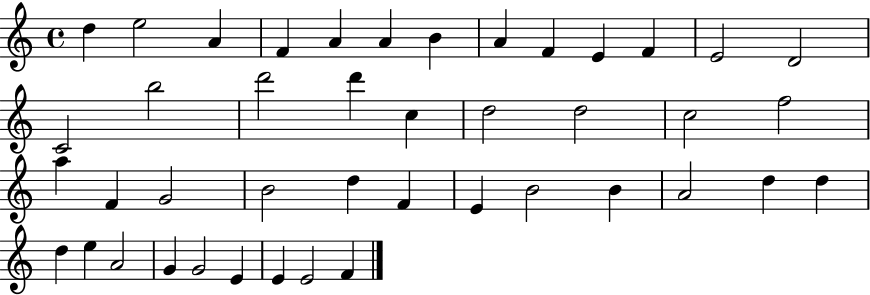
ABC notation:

X:1
T:
M:C
L:1/8
K:C
d2 e4 A2 | F2 A2 A2 B2 | A2 F2 E2 F2 | E4 D4 |
C4 b4 | d'4 d'2 c2 | d4 d4 | c4 f4 |
a2 F2 G4 | B4 d2 F2 | E2 B4 B2 | A4 d2 d2 |
d2 e2 A4 | G2 G4 E2 | E2 E4 F2 |]